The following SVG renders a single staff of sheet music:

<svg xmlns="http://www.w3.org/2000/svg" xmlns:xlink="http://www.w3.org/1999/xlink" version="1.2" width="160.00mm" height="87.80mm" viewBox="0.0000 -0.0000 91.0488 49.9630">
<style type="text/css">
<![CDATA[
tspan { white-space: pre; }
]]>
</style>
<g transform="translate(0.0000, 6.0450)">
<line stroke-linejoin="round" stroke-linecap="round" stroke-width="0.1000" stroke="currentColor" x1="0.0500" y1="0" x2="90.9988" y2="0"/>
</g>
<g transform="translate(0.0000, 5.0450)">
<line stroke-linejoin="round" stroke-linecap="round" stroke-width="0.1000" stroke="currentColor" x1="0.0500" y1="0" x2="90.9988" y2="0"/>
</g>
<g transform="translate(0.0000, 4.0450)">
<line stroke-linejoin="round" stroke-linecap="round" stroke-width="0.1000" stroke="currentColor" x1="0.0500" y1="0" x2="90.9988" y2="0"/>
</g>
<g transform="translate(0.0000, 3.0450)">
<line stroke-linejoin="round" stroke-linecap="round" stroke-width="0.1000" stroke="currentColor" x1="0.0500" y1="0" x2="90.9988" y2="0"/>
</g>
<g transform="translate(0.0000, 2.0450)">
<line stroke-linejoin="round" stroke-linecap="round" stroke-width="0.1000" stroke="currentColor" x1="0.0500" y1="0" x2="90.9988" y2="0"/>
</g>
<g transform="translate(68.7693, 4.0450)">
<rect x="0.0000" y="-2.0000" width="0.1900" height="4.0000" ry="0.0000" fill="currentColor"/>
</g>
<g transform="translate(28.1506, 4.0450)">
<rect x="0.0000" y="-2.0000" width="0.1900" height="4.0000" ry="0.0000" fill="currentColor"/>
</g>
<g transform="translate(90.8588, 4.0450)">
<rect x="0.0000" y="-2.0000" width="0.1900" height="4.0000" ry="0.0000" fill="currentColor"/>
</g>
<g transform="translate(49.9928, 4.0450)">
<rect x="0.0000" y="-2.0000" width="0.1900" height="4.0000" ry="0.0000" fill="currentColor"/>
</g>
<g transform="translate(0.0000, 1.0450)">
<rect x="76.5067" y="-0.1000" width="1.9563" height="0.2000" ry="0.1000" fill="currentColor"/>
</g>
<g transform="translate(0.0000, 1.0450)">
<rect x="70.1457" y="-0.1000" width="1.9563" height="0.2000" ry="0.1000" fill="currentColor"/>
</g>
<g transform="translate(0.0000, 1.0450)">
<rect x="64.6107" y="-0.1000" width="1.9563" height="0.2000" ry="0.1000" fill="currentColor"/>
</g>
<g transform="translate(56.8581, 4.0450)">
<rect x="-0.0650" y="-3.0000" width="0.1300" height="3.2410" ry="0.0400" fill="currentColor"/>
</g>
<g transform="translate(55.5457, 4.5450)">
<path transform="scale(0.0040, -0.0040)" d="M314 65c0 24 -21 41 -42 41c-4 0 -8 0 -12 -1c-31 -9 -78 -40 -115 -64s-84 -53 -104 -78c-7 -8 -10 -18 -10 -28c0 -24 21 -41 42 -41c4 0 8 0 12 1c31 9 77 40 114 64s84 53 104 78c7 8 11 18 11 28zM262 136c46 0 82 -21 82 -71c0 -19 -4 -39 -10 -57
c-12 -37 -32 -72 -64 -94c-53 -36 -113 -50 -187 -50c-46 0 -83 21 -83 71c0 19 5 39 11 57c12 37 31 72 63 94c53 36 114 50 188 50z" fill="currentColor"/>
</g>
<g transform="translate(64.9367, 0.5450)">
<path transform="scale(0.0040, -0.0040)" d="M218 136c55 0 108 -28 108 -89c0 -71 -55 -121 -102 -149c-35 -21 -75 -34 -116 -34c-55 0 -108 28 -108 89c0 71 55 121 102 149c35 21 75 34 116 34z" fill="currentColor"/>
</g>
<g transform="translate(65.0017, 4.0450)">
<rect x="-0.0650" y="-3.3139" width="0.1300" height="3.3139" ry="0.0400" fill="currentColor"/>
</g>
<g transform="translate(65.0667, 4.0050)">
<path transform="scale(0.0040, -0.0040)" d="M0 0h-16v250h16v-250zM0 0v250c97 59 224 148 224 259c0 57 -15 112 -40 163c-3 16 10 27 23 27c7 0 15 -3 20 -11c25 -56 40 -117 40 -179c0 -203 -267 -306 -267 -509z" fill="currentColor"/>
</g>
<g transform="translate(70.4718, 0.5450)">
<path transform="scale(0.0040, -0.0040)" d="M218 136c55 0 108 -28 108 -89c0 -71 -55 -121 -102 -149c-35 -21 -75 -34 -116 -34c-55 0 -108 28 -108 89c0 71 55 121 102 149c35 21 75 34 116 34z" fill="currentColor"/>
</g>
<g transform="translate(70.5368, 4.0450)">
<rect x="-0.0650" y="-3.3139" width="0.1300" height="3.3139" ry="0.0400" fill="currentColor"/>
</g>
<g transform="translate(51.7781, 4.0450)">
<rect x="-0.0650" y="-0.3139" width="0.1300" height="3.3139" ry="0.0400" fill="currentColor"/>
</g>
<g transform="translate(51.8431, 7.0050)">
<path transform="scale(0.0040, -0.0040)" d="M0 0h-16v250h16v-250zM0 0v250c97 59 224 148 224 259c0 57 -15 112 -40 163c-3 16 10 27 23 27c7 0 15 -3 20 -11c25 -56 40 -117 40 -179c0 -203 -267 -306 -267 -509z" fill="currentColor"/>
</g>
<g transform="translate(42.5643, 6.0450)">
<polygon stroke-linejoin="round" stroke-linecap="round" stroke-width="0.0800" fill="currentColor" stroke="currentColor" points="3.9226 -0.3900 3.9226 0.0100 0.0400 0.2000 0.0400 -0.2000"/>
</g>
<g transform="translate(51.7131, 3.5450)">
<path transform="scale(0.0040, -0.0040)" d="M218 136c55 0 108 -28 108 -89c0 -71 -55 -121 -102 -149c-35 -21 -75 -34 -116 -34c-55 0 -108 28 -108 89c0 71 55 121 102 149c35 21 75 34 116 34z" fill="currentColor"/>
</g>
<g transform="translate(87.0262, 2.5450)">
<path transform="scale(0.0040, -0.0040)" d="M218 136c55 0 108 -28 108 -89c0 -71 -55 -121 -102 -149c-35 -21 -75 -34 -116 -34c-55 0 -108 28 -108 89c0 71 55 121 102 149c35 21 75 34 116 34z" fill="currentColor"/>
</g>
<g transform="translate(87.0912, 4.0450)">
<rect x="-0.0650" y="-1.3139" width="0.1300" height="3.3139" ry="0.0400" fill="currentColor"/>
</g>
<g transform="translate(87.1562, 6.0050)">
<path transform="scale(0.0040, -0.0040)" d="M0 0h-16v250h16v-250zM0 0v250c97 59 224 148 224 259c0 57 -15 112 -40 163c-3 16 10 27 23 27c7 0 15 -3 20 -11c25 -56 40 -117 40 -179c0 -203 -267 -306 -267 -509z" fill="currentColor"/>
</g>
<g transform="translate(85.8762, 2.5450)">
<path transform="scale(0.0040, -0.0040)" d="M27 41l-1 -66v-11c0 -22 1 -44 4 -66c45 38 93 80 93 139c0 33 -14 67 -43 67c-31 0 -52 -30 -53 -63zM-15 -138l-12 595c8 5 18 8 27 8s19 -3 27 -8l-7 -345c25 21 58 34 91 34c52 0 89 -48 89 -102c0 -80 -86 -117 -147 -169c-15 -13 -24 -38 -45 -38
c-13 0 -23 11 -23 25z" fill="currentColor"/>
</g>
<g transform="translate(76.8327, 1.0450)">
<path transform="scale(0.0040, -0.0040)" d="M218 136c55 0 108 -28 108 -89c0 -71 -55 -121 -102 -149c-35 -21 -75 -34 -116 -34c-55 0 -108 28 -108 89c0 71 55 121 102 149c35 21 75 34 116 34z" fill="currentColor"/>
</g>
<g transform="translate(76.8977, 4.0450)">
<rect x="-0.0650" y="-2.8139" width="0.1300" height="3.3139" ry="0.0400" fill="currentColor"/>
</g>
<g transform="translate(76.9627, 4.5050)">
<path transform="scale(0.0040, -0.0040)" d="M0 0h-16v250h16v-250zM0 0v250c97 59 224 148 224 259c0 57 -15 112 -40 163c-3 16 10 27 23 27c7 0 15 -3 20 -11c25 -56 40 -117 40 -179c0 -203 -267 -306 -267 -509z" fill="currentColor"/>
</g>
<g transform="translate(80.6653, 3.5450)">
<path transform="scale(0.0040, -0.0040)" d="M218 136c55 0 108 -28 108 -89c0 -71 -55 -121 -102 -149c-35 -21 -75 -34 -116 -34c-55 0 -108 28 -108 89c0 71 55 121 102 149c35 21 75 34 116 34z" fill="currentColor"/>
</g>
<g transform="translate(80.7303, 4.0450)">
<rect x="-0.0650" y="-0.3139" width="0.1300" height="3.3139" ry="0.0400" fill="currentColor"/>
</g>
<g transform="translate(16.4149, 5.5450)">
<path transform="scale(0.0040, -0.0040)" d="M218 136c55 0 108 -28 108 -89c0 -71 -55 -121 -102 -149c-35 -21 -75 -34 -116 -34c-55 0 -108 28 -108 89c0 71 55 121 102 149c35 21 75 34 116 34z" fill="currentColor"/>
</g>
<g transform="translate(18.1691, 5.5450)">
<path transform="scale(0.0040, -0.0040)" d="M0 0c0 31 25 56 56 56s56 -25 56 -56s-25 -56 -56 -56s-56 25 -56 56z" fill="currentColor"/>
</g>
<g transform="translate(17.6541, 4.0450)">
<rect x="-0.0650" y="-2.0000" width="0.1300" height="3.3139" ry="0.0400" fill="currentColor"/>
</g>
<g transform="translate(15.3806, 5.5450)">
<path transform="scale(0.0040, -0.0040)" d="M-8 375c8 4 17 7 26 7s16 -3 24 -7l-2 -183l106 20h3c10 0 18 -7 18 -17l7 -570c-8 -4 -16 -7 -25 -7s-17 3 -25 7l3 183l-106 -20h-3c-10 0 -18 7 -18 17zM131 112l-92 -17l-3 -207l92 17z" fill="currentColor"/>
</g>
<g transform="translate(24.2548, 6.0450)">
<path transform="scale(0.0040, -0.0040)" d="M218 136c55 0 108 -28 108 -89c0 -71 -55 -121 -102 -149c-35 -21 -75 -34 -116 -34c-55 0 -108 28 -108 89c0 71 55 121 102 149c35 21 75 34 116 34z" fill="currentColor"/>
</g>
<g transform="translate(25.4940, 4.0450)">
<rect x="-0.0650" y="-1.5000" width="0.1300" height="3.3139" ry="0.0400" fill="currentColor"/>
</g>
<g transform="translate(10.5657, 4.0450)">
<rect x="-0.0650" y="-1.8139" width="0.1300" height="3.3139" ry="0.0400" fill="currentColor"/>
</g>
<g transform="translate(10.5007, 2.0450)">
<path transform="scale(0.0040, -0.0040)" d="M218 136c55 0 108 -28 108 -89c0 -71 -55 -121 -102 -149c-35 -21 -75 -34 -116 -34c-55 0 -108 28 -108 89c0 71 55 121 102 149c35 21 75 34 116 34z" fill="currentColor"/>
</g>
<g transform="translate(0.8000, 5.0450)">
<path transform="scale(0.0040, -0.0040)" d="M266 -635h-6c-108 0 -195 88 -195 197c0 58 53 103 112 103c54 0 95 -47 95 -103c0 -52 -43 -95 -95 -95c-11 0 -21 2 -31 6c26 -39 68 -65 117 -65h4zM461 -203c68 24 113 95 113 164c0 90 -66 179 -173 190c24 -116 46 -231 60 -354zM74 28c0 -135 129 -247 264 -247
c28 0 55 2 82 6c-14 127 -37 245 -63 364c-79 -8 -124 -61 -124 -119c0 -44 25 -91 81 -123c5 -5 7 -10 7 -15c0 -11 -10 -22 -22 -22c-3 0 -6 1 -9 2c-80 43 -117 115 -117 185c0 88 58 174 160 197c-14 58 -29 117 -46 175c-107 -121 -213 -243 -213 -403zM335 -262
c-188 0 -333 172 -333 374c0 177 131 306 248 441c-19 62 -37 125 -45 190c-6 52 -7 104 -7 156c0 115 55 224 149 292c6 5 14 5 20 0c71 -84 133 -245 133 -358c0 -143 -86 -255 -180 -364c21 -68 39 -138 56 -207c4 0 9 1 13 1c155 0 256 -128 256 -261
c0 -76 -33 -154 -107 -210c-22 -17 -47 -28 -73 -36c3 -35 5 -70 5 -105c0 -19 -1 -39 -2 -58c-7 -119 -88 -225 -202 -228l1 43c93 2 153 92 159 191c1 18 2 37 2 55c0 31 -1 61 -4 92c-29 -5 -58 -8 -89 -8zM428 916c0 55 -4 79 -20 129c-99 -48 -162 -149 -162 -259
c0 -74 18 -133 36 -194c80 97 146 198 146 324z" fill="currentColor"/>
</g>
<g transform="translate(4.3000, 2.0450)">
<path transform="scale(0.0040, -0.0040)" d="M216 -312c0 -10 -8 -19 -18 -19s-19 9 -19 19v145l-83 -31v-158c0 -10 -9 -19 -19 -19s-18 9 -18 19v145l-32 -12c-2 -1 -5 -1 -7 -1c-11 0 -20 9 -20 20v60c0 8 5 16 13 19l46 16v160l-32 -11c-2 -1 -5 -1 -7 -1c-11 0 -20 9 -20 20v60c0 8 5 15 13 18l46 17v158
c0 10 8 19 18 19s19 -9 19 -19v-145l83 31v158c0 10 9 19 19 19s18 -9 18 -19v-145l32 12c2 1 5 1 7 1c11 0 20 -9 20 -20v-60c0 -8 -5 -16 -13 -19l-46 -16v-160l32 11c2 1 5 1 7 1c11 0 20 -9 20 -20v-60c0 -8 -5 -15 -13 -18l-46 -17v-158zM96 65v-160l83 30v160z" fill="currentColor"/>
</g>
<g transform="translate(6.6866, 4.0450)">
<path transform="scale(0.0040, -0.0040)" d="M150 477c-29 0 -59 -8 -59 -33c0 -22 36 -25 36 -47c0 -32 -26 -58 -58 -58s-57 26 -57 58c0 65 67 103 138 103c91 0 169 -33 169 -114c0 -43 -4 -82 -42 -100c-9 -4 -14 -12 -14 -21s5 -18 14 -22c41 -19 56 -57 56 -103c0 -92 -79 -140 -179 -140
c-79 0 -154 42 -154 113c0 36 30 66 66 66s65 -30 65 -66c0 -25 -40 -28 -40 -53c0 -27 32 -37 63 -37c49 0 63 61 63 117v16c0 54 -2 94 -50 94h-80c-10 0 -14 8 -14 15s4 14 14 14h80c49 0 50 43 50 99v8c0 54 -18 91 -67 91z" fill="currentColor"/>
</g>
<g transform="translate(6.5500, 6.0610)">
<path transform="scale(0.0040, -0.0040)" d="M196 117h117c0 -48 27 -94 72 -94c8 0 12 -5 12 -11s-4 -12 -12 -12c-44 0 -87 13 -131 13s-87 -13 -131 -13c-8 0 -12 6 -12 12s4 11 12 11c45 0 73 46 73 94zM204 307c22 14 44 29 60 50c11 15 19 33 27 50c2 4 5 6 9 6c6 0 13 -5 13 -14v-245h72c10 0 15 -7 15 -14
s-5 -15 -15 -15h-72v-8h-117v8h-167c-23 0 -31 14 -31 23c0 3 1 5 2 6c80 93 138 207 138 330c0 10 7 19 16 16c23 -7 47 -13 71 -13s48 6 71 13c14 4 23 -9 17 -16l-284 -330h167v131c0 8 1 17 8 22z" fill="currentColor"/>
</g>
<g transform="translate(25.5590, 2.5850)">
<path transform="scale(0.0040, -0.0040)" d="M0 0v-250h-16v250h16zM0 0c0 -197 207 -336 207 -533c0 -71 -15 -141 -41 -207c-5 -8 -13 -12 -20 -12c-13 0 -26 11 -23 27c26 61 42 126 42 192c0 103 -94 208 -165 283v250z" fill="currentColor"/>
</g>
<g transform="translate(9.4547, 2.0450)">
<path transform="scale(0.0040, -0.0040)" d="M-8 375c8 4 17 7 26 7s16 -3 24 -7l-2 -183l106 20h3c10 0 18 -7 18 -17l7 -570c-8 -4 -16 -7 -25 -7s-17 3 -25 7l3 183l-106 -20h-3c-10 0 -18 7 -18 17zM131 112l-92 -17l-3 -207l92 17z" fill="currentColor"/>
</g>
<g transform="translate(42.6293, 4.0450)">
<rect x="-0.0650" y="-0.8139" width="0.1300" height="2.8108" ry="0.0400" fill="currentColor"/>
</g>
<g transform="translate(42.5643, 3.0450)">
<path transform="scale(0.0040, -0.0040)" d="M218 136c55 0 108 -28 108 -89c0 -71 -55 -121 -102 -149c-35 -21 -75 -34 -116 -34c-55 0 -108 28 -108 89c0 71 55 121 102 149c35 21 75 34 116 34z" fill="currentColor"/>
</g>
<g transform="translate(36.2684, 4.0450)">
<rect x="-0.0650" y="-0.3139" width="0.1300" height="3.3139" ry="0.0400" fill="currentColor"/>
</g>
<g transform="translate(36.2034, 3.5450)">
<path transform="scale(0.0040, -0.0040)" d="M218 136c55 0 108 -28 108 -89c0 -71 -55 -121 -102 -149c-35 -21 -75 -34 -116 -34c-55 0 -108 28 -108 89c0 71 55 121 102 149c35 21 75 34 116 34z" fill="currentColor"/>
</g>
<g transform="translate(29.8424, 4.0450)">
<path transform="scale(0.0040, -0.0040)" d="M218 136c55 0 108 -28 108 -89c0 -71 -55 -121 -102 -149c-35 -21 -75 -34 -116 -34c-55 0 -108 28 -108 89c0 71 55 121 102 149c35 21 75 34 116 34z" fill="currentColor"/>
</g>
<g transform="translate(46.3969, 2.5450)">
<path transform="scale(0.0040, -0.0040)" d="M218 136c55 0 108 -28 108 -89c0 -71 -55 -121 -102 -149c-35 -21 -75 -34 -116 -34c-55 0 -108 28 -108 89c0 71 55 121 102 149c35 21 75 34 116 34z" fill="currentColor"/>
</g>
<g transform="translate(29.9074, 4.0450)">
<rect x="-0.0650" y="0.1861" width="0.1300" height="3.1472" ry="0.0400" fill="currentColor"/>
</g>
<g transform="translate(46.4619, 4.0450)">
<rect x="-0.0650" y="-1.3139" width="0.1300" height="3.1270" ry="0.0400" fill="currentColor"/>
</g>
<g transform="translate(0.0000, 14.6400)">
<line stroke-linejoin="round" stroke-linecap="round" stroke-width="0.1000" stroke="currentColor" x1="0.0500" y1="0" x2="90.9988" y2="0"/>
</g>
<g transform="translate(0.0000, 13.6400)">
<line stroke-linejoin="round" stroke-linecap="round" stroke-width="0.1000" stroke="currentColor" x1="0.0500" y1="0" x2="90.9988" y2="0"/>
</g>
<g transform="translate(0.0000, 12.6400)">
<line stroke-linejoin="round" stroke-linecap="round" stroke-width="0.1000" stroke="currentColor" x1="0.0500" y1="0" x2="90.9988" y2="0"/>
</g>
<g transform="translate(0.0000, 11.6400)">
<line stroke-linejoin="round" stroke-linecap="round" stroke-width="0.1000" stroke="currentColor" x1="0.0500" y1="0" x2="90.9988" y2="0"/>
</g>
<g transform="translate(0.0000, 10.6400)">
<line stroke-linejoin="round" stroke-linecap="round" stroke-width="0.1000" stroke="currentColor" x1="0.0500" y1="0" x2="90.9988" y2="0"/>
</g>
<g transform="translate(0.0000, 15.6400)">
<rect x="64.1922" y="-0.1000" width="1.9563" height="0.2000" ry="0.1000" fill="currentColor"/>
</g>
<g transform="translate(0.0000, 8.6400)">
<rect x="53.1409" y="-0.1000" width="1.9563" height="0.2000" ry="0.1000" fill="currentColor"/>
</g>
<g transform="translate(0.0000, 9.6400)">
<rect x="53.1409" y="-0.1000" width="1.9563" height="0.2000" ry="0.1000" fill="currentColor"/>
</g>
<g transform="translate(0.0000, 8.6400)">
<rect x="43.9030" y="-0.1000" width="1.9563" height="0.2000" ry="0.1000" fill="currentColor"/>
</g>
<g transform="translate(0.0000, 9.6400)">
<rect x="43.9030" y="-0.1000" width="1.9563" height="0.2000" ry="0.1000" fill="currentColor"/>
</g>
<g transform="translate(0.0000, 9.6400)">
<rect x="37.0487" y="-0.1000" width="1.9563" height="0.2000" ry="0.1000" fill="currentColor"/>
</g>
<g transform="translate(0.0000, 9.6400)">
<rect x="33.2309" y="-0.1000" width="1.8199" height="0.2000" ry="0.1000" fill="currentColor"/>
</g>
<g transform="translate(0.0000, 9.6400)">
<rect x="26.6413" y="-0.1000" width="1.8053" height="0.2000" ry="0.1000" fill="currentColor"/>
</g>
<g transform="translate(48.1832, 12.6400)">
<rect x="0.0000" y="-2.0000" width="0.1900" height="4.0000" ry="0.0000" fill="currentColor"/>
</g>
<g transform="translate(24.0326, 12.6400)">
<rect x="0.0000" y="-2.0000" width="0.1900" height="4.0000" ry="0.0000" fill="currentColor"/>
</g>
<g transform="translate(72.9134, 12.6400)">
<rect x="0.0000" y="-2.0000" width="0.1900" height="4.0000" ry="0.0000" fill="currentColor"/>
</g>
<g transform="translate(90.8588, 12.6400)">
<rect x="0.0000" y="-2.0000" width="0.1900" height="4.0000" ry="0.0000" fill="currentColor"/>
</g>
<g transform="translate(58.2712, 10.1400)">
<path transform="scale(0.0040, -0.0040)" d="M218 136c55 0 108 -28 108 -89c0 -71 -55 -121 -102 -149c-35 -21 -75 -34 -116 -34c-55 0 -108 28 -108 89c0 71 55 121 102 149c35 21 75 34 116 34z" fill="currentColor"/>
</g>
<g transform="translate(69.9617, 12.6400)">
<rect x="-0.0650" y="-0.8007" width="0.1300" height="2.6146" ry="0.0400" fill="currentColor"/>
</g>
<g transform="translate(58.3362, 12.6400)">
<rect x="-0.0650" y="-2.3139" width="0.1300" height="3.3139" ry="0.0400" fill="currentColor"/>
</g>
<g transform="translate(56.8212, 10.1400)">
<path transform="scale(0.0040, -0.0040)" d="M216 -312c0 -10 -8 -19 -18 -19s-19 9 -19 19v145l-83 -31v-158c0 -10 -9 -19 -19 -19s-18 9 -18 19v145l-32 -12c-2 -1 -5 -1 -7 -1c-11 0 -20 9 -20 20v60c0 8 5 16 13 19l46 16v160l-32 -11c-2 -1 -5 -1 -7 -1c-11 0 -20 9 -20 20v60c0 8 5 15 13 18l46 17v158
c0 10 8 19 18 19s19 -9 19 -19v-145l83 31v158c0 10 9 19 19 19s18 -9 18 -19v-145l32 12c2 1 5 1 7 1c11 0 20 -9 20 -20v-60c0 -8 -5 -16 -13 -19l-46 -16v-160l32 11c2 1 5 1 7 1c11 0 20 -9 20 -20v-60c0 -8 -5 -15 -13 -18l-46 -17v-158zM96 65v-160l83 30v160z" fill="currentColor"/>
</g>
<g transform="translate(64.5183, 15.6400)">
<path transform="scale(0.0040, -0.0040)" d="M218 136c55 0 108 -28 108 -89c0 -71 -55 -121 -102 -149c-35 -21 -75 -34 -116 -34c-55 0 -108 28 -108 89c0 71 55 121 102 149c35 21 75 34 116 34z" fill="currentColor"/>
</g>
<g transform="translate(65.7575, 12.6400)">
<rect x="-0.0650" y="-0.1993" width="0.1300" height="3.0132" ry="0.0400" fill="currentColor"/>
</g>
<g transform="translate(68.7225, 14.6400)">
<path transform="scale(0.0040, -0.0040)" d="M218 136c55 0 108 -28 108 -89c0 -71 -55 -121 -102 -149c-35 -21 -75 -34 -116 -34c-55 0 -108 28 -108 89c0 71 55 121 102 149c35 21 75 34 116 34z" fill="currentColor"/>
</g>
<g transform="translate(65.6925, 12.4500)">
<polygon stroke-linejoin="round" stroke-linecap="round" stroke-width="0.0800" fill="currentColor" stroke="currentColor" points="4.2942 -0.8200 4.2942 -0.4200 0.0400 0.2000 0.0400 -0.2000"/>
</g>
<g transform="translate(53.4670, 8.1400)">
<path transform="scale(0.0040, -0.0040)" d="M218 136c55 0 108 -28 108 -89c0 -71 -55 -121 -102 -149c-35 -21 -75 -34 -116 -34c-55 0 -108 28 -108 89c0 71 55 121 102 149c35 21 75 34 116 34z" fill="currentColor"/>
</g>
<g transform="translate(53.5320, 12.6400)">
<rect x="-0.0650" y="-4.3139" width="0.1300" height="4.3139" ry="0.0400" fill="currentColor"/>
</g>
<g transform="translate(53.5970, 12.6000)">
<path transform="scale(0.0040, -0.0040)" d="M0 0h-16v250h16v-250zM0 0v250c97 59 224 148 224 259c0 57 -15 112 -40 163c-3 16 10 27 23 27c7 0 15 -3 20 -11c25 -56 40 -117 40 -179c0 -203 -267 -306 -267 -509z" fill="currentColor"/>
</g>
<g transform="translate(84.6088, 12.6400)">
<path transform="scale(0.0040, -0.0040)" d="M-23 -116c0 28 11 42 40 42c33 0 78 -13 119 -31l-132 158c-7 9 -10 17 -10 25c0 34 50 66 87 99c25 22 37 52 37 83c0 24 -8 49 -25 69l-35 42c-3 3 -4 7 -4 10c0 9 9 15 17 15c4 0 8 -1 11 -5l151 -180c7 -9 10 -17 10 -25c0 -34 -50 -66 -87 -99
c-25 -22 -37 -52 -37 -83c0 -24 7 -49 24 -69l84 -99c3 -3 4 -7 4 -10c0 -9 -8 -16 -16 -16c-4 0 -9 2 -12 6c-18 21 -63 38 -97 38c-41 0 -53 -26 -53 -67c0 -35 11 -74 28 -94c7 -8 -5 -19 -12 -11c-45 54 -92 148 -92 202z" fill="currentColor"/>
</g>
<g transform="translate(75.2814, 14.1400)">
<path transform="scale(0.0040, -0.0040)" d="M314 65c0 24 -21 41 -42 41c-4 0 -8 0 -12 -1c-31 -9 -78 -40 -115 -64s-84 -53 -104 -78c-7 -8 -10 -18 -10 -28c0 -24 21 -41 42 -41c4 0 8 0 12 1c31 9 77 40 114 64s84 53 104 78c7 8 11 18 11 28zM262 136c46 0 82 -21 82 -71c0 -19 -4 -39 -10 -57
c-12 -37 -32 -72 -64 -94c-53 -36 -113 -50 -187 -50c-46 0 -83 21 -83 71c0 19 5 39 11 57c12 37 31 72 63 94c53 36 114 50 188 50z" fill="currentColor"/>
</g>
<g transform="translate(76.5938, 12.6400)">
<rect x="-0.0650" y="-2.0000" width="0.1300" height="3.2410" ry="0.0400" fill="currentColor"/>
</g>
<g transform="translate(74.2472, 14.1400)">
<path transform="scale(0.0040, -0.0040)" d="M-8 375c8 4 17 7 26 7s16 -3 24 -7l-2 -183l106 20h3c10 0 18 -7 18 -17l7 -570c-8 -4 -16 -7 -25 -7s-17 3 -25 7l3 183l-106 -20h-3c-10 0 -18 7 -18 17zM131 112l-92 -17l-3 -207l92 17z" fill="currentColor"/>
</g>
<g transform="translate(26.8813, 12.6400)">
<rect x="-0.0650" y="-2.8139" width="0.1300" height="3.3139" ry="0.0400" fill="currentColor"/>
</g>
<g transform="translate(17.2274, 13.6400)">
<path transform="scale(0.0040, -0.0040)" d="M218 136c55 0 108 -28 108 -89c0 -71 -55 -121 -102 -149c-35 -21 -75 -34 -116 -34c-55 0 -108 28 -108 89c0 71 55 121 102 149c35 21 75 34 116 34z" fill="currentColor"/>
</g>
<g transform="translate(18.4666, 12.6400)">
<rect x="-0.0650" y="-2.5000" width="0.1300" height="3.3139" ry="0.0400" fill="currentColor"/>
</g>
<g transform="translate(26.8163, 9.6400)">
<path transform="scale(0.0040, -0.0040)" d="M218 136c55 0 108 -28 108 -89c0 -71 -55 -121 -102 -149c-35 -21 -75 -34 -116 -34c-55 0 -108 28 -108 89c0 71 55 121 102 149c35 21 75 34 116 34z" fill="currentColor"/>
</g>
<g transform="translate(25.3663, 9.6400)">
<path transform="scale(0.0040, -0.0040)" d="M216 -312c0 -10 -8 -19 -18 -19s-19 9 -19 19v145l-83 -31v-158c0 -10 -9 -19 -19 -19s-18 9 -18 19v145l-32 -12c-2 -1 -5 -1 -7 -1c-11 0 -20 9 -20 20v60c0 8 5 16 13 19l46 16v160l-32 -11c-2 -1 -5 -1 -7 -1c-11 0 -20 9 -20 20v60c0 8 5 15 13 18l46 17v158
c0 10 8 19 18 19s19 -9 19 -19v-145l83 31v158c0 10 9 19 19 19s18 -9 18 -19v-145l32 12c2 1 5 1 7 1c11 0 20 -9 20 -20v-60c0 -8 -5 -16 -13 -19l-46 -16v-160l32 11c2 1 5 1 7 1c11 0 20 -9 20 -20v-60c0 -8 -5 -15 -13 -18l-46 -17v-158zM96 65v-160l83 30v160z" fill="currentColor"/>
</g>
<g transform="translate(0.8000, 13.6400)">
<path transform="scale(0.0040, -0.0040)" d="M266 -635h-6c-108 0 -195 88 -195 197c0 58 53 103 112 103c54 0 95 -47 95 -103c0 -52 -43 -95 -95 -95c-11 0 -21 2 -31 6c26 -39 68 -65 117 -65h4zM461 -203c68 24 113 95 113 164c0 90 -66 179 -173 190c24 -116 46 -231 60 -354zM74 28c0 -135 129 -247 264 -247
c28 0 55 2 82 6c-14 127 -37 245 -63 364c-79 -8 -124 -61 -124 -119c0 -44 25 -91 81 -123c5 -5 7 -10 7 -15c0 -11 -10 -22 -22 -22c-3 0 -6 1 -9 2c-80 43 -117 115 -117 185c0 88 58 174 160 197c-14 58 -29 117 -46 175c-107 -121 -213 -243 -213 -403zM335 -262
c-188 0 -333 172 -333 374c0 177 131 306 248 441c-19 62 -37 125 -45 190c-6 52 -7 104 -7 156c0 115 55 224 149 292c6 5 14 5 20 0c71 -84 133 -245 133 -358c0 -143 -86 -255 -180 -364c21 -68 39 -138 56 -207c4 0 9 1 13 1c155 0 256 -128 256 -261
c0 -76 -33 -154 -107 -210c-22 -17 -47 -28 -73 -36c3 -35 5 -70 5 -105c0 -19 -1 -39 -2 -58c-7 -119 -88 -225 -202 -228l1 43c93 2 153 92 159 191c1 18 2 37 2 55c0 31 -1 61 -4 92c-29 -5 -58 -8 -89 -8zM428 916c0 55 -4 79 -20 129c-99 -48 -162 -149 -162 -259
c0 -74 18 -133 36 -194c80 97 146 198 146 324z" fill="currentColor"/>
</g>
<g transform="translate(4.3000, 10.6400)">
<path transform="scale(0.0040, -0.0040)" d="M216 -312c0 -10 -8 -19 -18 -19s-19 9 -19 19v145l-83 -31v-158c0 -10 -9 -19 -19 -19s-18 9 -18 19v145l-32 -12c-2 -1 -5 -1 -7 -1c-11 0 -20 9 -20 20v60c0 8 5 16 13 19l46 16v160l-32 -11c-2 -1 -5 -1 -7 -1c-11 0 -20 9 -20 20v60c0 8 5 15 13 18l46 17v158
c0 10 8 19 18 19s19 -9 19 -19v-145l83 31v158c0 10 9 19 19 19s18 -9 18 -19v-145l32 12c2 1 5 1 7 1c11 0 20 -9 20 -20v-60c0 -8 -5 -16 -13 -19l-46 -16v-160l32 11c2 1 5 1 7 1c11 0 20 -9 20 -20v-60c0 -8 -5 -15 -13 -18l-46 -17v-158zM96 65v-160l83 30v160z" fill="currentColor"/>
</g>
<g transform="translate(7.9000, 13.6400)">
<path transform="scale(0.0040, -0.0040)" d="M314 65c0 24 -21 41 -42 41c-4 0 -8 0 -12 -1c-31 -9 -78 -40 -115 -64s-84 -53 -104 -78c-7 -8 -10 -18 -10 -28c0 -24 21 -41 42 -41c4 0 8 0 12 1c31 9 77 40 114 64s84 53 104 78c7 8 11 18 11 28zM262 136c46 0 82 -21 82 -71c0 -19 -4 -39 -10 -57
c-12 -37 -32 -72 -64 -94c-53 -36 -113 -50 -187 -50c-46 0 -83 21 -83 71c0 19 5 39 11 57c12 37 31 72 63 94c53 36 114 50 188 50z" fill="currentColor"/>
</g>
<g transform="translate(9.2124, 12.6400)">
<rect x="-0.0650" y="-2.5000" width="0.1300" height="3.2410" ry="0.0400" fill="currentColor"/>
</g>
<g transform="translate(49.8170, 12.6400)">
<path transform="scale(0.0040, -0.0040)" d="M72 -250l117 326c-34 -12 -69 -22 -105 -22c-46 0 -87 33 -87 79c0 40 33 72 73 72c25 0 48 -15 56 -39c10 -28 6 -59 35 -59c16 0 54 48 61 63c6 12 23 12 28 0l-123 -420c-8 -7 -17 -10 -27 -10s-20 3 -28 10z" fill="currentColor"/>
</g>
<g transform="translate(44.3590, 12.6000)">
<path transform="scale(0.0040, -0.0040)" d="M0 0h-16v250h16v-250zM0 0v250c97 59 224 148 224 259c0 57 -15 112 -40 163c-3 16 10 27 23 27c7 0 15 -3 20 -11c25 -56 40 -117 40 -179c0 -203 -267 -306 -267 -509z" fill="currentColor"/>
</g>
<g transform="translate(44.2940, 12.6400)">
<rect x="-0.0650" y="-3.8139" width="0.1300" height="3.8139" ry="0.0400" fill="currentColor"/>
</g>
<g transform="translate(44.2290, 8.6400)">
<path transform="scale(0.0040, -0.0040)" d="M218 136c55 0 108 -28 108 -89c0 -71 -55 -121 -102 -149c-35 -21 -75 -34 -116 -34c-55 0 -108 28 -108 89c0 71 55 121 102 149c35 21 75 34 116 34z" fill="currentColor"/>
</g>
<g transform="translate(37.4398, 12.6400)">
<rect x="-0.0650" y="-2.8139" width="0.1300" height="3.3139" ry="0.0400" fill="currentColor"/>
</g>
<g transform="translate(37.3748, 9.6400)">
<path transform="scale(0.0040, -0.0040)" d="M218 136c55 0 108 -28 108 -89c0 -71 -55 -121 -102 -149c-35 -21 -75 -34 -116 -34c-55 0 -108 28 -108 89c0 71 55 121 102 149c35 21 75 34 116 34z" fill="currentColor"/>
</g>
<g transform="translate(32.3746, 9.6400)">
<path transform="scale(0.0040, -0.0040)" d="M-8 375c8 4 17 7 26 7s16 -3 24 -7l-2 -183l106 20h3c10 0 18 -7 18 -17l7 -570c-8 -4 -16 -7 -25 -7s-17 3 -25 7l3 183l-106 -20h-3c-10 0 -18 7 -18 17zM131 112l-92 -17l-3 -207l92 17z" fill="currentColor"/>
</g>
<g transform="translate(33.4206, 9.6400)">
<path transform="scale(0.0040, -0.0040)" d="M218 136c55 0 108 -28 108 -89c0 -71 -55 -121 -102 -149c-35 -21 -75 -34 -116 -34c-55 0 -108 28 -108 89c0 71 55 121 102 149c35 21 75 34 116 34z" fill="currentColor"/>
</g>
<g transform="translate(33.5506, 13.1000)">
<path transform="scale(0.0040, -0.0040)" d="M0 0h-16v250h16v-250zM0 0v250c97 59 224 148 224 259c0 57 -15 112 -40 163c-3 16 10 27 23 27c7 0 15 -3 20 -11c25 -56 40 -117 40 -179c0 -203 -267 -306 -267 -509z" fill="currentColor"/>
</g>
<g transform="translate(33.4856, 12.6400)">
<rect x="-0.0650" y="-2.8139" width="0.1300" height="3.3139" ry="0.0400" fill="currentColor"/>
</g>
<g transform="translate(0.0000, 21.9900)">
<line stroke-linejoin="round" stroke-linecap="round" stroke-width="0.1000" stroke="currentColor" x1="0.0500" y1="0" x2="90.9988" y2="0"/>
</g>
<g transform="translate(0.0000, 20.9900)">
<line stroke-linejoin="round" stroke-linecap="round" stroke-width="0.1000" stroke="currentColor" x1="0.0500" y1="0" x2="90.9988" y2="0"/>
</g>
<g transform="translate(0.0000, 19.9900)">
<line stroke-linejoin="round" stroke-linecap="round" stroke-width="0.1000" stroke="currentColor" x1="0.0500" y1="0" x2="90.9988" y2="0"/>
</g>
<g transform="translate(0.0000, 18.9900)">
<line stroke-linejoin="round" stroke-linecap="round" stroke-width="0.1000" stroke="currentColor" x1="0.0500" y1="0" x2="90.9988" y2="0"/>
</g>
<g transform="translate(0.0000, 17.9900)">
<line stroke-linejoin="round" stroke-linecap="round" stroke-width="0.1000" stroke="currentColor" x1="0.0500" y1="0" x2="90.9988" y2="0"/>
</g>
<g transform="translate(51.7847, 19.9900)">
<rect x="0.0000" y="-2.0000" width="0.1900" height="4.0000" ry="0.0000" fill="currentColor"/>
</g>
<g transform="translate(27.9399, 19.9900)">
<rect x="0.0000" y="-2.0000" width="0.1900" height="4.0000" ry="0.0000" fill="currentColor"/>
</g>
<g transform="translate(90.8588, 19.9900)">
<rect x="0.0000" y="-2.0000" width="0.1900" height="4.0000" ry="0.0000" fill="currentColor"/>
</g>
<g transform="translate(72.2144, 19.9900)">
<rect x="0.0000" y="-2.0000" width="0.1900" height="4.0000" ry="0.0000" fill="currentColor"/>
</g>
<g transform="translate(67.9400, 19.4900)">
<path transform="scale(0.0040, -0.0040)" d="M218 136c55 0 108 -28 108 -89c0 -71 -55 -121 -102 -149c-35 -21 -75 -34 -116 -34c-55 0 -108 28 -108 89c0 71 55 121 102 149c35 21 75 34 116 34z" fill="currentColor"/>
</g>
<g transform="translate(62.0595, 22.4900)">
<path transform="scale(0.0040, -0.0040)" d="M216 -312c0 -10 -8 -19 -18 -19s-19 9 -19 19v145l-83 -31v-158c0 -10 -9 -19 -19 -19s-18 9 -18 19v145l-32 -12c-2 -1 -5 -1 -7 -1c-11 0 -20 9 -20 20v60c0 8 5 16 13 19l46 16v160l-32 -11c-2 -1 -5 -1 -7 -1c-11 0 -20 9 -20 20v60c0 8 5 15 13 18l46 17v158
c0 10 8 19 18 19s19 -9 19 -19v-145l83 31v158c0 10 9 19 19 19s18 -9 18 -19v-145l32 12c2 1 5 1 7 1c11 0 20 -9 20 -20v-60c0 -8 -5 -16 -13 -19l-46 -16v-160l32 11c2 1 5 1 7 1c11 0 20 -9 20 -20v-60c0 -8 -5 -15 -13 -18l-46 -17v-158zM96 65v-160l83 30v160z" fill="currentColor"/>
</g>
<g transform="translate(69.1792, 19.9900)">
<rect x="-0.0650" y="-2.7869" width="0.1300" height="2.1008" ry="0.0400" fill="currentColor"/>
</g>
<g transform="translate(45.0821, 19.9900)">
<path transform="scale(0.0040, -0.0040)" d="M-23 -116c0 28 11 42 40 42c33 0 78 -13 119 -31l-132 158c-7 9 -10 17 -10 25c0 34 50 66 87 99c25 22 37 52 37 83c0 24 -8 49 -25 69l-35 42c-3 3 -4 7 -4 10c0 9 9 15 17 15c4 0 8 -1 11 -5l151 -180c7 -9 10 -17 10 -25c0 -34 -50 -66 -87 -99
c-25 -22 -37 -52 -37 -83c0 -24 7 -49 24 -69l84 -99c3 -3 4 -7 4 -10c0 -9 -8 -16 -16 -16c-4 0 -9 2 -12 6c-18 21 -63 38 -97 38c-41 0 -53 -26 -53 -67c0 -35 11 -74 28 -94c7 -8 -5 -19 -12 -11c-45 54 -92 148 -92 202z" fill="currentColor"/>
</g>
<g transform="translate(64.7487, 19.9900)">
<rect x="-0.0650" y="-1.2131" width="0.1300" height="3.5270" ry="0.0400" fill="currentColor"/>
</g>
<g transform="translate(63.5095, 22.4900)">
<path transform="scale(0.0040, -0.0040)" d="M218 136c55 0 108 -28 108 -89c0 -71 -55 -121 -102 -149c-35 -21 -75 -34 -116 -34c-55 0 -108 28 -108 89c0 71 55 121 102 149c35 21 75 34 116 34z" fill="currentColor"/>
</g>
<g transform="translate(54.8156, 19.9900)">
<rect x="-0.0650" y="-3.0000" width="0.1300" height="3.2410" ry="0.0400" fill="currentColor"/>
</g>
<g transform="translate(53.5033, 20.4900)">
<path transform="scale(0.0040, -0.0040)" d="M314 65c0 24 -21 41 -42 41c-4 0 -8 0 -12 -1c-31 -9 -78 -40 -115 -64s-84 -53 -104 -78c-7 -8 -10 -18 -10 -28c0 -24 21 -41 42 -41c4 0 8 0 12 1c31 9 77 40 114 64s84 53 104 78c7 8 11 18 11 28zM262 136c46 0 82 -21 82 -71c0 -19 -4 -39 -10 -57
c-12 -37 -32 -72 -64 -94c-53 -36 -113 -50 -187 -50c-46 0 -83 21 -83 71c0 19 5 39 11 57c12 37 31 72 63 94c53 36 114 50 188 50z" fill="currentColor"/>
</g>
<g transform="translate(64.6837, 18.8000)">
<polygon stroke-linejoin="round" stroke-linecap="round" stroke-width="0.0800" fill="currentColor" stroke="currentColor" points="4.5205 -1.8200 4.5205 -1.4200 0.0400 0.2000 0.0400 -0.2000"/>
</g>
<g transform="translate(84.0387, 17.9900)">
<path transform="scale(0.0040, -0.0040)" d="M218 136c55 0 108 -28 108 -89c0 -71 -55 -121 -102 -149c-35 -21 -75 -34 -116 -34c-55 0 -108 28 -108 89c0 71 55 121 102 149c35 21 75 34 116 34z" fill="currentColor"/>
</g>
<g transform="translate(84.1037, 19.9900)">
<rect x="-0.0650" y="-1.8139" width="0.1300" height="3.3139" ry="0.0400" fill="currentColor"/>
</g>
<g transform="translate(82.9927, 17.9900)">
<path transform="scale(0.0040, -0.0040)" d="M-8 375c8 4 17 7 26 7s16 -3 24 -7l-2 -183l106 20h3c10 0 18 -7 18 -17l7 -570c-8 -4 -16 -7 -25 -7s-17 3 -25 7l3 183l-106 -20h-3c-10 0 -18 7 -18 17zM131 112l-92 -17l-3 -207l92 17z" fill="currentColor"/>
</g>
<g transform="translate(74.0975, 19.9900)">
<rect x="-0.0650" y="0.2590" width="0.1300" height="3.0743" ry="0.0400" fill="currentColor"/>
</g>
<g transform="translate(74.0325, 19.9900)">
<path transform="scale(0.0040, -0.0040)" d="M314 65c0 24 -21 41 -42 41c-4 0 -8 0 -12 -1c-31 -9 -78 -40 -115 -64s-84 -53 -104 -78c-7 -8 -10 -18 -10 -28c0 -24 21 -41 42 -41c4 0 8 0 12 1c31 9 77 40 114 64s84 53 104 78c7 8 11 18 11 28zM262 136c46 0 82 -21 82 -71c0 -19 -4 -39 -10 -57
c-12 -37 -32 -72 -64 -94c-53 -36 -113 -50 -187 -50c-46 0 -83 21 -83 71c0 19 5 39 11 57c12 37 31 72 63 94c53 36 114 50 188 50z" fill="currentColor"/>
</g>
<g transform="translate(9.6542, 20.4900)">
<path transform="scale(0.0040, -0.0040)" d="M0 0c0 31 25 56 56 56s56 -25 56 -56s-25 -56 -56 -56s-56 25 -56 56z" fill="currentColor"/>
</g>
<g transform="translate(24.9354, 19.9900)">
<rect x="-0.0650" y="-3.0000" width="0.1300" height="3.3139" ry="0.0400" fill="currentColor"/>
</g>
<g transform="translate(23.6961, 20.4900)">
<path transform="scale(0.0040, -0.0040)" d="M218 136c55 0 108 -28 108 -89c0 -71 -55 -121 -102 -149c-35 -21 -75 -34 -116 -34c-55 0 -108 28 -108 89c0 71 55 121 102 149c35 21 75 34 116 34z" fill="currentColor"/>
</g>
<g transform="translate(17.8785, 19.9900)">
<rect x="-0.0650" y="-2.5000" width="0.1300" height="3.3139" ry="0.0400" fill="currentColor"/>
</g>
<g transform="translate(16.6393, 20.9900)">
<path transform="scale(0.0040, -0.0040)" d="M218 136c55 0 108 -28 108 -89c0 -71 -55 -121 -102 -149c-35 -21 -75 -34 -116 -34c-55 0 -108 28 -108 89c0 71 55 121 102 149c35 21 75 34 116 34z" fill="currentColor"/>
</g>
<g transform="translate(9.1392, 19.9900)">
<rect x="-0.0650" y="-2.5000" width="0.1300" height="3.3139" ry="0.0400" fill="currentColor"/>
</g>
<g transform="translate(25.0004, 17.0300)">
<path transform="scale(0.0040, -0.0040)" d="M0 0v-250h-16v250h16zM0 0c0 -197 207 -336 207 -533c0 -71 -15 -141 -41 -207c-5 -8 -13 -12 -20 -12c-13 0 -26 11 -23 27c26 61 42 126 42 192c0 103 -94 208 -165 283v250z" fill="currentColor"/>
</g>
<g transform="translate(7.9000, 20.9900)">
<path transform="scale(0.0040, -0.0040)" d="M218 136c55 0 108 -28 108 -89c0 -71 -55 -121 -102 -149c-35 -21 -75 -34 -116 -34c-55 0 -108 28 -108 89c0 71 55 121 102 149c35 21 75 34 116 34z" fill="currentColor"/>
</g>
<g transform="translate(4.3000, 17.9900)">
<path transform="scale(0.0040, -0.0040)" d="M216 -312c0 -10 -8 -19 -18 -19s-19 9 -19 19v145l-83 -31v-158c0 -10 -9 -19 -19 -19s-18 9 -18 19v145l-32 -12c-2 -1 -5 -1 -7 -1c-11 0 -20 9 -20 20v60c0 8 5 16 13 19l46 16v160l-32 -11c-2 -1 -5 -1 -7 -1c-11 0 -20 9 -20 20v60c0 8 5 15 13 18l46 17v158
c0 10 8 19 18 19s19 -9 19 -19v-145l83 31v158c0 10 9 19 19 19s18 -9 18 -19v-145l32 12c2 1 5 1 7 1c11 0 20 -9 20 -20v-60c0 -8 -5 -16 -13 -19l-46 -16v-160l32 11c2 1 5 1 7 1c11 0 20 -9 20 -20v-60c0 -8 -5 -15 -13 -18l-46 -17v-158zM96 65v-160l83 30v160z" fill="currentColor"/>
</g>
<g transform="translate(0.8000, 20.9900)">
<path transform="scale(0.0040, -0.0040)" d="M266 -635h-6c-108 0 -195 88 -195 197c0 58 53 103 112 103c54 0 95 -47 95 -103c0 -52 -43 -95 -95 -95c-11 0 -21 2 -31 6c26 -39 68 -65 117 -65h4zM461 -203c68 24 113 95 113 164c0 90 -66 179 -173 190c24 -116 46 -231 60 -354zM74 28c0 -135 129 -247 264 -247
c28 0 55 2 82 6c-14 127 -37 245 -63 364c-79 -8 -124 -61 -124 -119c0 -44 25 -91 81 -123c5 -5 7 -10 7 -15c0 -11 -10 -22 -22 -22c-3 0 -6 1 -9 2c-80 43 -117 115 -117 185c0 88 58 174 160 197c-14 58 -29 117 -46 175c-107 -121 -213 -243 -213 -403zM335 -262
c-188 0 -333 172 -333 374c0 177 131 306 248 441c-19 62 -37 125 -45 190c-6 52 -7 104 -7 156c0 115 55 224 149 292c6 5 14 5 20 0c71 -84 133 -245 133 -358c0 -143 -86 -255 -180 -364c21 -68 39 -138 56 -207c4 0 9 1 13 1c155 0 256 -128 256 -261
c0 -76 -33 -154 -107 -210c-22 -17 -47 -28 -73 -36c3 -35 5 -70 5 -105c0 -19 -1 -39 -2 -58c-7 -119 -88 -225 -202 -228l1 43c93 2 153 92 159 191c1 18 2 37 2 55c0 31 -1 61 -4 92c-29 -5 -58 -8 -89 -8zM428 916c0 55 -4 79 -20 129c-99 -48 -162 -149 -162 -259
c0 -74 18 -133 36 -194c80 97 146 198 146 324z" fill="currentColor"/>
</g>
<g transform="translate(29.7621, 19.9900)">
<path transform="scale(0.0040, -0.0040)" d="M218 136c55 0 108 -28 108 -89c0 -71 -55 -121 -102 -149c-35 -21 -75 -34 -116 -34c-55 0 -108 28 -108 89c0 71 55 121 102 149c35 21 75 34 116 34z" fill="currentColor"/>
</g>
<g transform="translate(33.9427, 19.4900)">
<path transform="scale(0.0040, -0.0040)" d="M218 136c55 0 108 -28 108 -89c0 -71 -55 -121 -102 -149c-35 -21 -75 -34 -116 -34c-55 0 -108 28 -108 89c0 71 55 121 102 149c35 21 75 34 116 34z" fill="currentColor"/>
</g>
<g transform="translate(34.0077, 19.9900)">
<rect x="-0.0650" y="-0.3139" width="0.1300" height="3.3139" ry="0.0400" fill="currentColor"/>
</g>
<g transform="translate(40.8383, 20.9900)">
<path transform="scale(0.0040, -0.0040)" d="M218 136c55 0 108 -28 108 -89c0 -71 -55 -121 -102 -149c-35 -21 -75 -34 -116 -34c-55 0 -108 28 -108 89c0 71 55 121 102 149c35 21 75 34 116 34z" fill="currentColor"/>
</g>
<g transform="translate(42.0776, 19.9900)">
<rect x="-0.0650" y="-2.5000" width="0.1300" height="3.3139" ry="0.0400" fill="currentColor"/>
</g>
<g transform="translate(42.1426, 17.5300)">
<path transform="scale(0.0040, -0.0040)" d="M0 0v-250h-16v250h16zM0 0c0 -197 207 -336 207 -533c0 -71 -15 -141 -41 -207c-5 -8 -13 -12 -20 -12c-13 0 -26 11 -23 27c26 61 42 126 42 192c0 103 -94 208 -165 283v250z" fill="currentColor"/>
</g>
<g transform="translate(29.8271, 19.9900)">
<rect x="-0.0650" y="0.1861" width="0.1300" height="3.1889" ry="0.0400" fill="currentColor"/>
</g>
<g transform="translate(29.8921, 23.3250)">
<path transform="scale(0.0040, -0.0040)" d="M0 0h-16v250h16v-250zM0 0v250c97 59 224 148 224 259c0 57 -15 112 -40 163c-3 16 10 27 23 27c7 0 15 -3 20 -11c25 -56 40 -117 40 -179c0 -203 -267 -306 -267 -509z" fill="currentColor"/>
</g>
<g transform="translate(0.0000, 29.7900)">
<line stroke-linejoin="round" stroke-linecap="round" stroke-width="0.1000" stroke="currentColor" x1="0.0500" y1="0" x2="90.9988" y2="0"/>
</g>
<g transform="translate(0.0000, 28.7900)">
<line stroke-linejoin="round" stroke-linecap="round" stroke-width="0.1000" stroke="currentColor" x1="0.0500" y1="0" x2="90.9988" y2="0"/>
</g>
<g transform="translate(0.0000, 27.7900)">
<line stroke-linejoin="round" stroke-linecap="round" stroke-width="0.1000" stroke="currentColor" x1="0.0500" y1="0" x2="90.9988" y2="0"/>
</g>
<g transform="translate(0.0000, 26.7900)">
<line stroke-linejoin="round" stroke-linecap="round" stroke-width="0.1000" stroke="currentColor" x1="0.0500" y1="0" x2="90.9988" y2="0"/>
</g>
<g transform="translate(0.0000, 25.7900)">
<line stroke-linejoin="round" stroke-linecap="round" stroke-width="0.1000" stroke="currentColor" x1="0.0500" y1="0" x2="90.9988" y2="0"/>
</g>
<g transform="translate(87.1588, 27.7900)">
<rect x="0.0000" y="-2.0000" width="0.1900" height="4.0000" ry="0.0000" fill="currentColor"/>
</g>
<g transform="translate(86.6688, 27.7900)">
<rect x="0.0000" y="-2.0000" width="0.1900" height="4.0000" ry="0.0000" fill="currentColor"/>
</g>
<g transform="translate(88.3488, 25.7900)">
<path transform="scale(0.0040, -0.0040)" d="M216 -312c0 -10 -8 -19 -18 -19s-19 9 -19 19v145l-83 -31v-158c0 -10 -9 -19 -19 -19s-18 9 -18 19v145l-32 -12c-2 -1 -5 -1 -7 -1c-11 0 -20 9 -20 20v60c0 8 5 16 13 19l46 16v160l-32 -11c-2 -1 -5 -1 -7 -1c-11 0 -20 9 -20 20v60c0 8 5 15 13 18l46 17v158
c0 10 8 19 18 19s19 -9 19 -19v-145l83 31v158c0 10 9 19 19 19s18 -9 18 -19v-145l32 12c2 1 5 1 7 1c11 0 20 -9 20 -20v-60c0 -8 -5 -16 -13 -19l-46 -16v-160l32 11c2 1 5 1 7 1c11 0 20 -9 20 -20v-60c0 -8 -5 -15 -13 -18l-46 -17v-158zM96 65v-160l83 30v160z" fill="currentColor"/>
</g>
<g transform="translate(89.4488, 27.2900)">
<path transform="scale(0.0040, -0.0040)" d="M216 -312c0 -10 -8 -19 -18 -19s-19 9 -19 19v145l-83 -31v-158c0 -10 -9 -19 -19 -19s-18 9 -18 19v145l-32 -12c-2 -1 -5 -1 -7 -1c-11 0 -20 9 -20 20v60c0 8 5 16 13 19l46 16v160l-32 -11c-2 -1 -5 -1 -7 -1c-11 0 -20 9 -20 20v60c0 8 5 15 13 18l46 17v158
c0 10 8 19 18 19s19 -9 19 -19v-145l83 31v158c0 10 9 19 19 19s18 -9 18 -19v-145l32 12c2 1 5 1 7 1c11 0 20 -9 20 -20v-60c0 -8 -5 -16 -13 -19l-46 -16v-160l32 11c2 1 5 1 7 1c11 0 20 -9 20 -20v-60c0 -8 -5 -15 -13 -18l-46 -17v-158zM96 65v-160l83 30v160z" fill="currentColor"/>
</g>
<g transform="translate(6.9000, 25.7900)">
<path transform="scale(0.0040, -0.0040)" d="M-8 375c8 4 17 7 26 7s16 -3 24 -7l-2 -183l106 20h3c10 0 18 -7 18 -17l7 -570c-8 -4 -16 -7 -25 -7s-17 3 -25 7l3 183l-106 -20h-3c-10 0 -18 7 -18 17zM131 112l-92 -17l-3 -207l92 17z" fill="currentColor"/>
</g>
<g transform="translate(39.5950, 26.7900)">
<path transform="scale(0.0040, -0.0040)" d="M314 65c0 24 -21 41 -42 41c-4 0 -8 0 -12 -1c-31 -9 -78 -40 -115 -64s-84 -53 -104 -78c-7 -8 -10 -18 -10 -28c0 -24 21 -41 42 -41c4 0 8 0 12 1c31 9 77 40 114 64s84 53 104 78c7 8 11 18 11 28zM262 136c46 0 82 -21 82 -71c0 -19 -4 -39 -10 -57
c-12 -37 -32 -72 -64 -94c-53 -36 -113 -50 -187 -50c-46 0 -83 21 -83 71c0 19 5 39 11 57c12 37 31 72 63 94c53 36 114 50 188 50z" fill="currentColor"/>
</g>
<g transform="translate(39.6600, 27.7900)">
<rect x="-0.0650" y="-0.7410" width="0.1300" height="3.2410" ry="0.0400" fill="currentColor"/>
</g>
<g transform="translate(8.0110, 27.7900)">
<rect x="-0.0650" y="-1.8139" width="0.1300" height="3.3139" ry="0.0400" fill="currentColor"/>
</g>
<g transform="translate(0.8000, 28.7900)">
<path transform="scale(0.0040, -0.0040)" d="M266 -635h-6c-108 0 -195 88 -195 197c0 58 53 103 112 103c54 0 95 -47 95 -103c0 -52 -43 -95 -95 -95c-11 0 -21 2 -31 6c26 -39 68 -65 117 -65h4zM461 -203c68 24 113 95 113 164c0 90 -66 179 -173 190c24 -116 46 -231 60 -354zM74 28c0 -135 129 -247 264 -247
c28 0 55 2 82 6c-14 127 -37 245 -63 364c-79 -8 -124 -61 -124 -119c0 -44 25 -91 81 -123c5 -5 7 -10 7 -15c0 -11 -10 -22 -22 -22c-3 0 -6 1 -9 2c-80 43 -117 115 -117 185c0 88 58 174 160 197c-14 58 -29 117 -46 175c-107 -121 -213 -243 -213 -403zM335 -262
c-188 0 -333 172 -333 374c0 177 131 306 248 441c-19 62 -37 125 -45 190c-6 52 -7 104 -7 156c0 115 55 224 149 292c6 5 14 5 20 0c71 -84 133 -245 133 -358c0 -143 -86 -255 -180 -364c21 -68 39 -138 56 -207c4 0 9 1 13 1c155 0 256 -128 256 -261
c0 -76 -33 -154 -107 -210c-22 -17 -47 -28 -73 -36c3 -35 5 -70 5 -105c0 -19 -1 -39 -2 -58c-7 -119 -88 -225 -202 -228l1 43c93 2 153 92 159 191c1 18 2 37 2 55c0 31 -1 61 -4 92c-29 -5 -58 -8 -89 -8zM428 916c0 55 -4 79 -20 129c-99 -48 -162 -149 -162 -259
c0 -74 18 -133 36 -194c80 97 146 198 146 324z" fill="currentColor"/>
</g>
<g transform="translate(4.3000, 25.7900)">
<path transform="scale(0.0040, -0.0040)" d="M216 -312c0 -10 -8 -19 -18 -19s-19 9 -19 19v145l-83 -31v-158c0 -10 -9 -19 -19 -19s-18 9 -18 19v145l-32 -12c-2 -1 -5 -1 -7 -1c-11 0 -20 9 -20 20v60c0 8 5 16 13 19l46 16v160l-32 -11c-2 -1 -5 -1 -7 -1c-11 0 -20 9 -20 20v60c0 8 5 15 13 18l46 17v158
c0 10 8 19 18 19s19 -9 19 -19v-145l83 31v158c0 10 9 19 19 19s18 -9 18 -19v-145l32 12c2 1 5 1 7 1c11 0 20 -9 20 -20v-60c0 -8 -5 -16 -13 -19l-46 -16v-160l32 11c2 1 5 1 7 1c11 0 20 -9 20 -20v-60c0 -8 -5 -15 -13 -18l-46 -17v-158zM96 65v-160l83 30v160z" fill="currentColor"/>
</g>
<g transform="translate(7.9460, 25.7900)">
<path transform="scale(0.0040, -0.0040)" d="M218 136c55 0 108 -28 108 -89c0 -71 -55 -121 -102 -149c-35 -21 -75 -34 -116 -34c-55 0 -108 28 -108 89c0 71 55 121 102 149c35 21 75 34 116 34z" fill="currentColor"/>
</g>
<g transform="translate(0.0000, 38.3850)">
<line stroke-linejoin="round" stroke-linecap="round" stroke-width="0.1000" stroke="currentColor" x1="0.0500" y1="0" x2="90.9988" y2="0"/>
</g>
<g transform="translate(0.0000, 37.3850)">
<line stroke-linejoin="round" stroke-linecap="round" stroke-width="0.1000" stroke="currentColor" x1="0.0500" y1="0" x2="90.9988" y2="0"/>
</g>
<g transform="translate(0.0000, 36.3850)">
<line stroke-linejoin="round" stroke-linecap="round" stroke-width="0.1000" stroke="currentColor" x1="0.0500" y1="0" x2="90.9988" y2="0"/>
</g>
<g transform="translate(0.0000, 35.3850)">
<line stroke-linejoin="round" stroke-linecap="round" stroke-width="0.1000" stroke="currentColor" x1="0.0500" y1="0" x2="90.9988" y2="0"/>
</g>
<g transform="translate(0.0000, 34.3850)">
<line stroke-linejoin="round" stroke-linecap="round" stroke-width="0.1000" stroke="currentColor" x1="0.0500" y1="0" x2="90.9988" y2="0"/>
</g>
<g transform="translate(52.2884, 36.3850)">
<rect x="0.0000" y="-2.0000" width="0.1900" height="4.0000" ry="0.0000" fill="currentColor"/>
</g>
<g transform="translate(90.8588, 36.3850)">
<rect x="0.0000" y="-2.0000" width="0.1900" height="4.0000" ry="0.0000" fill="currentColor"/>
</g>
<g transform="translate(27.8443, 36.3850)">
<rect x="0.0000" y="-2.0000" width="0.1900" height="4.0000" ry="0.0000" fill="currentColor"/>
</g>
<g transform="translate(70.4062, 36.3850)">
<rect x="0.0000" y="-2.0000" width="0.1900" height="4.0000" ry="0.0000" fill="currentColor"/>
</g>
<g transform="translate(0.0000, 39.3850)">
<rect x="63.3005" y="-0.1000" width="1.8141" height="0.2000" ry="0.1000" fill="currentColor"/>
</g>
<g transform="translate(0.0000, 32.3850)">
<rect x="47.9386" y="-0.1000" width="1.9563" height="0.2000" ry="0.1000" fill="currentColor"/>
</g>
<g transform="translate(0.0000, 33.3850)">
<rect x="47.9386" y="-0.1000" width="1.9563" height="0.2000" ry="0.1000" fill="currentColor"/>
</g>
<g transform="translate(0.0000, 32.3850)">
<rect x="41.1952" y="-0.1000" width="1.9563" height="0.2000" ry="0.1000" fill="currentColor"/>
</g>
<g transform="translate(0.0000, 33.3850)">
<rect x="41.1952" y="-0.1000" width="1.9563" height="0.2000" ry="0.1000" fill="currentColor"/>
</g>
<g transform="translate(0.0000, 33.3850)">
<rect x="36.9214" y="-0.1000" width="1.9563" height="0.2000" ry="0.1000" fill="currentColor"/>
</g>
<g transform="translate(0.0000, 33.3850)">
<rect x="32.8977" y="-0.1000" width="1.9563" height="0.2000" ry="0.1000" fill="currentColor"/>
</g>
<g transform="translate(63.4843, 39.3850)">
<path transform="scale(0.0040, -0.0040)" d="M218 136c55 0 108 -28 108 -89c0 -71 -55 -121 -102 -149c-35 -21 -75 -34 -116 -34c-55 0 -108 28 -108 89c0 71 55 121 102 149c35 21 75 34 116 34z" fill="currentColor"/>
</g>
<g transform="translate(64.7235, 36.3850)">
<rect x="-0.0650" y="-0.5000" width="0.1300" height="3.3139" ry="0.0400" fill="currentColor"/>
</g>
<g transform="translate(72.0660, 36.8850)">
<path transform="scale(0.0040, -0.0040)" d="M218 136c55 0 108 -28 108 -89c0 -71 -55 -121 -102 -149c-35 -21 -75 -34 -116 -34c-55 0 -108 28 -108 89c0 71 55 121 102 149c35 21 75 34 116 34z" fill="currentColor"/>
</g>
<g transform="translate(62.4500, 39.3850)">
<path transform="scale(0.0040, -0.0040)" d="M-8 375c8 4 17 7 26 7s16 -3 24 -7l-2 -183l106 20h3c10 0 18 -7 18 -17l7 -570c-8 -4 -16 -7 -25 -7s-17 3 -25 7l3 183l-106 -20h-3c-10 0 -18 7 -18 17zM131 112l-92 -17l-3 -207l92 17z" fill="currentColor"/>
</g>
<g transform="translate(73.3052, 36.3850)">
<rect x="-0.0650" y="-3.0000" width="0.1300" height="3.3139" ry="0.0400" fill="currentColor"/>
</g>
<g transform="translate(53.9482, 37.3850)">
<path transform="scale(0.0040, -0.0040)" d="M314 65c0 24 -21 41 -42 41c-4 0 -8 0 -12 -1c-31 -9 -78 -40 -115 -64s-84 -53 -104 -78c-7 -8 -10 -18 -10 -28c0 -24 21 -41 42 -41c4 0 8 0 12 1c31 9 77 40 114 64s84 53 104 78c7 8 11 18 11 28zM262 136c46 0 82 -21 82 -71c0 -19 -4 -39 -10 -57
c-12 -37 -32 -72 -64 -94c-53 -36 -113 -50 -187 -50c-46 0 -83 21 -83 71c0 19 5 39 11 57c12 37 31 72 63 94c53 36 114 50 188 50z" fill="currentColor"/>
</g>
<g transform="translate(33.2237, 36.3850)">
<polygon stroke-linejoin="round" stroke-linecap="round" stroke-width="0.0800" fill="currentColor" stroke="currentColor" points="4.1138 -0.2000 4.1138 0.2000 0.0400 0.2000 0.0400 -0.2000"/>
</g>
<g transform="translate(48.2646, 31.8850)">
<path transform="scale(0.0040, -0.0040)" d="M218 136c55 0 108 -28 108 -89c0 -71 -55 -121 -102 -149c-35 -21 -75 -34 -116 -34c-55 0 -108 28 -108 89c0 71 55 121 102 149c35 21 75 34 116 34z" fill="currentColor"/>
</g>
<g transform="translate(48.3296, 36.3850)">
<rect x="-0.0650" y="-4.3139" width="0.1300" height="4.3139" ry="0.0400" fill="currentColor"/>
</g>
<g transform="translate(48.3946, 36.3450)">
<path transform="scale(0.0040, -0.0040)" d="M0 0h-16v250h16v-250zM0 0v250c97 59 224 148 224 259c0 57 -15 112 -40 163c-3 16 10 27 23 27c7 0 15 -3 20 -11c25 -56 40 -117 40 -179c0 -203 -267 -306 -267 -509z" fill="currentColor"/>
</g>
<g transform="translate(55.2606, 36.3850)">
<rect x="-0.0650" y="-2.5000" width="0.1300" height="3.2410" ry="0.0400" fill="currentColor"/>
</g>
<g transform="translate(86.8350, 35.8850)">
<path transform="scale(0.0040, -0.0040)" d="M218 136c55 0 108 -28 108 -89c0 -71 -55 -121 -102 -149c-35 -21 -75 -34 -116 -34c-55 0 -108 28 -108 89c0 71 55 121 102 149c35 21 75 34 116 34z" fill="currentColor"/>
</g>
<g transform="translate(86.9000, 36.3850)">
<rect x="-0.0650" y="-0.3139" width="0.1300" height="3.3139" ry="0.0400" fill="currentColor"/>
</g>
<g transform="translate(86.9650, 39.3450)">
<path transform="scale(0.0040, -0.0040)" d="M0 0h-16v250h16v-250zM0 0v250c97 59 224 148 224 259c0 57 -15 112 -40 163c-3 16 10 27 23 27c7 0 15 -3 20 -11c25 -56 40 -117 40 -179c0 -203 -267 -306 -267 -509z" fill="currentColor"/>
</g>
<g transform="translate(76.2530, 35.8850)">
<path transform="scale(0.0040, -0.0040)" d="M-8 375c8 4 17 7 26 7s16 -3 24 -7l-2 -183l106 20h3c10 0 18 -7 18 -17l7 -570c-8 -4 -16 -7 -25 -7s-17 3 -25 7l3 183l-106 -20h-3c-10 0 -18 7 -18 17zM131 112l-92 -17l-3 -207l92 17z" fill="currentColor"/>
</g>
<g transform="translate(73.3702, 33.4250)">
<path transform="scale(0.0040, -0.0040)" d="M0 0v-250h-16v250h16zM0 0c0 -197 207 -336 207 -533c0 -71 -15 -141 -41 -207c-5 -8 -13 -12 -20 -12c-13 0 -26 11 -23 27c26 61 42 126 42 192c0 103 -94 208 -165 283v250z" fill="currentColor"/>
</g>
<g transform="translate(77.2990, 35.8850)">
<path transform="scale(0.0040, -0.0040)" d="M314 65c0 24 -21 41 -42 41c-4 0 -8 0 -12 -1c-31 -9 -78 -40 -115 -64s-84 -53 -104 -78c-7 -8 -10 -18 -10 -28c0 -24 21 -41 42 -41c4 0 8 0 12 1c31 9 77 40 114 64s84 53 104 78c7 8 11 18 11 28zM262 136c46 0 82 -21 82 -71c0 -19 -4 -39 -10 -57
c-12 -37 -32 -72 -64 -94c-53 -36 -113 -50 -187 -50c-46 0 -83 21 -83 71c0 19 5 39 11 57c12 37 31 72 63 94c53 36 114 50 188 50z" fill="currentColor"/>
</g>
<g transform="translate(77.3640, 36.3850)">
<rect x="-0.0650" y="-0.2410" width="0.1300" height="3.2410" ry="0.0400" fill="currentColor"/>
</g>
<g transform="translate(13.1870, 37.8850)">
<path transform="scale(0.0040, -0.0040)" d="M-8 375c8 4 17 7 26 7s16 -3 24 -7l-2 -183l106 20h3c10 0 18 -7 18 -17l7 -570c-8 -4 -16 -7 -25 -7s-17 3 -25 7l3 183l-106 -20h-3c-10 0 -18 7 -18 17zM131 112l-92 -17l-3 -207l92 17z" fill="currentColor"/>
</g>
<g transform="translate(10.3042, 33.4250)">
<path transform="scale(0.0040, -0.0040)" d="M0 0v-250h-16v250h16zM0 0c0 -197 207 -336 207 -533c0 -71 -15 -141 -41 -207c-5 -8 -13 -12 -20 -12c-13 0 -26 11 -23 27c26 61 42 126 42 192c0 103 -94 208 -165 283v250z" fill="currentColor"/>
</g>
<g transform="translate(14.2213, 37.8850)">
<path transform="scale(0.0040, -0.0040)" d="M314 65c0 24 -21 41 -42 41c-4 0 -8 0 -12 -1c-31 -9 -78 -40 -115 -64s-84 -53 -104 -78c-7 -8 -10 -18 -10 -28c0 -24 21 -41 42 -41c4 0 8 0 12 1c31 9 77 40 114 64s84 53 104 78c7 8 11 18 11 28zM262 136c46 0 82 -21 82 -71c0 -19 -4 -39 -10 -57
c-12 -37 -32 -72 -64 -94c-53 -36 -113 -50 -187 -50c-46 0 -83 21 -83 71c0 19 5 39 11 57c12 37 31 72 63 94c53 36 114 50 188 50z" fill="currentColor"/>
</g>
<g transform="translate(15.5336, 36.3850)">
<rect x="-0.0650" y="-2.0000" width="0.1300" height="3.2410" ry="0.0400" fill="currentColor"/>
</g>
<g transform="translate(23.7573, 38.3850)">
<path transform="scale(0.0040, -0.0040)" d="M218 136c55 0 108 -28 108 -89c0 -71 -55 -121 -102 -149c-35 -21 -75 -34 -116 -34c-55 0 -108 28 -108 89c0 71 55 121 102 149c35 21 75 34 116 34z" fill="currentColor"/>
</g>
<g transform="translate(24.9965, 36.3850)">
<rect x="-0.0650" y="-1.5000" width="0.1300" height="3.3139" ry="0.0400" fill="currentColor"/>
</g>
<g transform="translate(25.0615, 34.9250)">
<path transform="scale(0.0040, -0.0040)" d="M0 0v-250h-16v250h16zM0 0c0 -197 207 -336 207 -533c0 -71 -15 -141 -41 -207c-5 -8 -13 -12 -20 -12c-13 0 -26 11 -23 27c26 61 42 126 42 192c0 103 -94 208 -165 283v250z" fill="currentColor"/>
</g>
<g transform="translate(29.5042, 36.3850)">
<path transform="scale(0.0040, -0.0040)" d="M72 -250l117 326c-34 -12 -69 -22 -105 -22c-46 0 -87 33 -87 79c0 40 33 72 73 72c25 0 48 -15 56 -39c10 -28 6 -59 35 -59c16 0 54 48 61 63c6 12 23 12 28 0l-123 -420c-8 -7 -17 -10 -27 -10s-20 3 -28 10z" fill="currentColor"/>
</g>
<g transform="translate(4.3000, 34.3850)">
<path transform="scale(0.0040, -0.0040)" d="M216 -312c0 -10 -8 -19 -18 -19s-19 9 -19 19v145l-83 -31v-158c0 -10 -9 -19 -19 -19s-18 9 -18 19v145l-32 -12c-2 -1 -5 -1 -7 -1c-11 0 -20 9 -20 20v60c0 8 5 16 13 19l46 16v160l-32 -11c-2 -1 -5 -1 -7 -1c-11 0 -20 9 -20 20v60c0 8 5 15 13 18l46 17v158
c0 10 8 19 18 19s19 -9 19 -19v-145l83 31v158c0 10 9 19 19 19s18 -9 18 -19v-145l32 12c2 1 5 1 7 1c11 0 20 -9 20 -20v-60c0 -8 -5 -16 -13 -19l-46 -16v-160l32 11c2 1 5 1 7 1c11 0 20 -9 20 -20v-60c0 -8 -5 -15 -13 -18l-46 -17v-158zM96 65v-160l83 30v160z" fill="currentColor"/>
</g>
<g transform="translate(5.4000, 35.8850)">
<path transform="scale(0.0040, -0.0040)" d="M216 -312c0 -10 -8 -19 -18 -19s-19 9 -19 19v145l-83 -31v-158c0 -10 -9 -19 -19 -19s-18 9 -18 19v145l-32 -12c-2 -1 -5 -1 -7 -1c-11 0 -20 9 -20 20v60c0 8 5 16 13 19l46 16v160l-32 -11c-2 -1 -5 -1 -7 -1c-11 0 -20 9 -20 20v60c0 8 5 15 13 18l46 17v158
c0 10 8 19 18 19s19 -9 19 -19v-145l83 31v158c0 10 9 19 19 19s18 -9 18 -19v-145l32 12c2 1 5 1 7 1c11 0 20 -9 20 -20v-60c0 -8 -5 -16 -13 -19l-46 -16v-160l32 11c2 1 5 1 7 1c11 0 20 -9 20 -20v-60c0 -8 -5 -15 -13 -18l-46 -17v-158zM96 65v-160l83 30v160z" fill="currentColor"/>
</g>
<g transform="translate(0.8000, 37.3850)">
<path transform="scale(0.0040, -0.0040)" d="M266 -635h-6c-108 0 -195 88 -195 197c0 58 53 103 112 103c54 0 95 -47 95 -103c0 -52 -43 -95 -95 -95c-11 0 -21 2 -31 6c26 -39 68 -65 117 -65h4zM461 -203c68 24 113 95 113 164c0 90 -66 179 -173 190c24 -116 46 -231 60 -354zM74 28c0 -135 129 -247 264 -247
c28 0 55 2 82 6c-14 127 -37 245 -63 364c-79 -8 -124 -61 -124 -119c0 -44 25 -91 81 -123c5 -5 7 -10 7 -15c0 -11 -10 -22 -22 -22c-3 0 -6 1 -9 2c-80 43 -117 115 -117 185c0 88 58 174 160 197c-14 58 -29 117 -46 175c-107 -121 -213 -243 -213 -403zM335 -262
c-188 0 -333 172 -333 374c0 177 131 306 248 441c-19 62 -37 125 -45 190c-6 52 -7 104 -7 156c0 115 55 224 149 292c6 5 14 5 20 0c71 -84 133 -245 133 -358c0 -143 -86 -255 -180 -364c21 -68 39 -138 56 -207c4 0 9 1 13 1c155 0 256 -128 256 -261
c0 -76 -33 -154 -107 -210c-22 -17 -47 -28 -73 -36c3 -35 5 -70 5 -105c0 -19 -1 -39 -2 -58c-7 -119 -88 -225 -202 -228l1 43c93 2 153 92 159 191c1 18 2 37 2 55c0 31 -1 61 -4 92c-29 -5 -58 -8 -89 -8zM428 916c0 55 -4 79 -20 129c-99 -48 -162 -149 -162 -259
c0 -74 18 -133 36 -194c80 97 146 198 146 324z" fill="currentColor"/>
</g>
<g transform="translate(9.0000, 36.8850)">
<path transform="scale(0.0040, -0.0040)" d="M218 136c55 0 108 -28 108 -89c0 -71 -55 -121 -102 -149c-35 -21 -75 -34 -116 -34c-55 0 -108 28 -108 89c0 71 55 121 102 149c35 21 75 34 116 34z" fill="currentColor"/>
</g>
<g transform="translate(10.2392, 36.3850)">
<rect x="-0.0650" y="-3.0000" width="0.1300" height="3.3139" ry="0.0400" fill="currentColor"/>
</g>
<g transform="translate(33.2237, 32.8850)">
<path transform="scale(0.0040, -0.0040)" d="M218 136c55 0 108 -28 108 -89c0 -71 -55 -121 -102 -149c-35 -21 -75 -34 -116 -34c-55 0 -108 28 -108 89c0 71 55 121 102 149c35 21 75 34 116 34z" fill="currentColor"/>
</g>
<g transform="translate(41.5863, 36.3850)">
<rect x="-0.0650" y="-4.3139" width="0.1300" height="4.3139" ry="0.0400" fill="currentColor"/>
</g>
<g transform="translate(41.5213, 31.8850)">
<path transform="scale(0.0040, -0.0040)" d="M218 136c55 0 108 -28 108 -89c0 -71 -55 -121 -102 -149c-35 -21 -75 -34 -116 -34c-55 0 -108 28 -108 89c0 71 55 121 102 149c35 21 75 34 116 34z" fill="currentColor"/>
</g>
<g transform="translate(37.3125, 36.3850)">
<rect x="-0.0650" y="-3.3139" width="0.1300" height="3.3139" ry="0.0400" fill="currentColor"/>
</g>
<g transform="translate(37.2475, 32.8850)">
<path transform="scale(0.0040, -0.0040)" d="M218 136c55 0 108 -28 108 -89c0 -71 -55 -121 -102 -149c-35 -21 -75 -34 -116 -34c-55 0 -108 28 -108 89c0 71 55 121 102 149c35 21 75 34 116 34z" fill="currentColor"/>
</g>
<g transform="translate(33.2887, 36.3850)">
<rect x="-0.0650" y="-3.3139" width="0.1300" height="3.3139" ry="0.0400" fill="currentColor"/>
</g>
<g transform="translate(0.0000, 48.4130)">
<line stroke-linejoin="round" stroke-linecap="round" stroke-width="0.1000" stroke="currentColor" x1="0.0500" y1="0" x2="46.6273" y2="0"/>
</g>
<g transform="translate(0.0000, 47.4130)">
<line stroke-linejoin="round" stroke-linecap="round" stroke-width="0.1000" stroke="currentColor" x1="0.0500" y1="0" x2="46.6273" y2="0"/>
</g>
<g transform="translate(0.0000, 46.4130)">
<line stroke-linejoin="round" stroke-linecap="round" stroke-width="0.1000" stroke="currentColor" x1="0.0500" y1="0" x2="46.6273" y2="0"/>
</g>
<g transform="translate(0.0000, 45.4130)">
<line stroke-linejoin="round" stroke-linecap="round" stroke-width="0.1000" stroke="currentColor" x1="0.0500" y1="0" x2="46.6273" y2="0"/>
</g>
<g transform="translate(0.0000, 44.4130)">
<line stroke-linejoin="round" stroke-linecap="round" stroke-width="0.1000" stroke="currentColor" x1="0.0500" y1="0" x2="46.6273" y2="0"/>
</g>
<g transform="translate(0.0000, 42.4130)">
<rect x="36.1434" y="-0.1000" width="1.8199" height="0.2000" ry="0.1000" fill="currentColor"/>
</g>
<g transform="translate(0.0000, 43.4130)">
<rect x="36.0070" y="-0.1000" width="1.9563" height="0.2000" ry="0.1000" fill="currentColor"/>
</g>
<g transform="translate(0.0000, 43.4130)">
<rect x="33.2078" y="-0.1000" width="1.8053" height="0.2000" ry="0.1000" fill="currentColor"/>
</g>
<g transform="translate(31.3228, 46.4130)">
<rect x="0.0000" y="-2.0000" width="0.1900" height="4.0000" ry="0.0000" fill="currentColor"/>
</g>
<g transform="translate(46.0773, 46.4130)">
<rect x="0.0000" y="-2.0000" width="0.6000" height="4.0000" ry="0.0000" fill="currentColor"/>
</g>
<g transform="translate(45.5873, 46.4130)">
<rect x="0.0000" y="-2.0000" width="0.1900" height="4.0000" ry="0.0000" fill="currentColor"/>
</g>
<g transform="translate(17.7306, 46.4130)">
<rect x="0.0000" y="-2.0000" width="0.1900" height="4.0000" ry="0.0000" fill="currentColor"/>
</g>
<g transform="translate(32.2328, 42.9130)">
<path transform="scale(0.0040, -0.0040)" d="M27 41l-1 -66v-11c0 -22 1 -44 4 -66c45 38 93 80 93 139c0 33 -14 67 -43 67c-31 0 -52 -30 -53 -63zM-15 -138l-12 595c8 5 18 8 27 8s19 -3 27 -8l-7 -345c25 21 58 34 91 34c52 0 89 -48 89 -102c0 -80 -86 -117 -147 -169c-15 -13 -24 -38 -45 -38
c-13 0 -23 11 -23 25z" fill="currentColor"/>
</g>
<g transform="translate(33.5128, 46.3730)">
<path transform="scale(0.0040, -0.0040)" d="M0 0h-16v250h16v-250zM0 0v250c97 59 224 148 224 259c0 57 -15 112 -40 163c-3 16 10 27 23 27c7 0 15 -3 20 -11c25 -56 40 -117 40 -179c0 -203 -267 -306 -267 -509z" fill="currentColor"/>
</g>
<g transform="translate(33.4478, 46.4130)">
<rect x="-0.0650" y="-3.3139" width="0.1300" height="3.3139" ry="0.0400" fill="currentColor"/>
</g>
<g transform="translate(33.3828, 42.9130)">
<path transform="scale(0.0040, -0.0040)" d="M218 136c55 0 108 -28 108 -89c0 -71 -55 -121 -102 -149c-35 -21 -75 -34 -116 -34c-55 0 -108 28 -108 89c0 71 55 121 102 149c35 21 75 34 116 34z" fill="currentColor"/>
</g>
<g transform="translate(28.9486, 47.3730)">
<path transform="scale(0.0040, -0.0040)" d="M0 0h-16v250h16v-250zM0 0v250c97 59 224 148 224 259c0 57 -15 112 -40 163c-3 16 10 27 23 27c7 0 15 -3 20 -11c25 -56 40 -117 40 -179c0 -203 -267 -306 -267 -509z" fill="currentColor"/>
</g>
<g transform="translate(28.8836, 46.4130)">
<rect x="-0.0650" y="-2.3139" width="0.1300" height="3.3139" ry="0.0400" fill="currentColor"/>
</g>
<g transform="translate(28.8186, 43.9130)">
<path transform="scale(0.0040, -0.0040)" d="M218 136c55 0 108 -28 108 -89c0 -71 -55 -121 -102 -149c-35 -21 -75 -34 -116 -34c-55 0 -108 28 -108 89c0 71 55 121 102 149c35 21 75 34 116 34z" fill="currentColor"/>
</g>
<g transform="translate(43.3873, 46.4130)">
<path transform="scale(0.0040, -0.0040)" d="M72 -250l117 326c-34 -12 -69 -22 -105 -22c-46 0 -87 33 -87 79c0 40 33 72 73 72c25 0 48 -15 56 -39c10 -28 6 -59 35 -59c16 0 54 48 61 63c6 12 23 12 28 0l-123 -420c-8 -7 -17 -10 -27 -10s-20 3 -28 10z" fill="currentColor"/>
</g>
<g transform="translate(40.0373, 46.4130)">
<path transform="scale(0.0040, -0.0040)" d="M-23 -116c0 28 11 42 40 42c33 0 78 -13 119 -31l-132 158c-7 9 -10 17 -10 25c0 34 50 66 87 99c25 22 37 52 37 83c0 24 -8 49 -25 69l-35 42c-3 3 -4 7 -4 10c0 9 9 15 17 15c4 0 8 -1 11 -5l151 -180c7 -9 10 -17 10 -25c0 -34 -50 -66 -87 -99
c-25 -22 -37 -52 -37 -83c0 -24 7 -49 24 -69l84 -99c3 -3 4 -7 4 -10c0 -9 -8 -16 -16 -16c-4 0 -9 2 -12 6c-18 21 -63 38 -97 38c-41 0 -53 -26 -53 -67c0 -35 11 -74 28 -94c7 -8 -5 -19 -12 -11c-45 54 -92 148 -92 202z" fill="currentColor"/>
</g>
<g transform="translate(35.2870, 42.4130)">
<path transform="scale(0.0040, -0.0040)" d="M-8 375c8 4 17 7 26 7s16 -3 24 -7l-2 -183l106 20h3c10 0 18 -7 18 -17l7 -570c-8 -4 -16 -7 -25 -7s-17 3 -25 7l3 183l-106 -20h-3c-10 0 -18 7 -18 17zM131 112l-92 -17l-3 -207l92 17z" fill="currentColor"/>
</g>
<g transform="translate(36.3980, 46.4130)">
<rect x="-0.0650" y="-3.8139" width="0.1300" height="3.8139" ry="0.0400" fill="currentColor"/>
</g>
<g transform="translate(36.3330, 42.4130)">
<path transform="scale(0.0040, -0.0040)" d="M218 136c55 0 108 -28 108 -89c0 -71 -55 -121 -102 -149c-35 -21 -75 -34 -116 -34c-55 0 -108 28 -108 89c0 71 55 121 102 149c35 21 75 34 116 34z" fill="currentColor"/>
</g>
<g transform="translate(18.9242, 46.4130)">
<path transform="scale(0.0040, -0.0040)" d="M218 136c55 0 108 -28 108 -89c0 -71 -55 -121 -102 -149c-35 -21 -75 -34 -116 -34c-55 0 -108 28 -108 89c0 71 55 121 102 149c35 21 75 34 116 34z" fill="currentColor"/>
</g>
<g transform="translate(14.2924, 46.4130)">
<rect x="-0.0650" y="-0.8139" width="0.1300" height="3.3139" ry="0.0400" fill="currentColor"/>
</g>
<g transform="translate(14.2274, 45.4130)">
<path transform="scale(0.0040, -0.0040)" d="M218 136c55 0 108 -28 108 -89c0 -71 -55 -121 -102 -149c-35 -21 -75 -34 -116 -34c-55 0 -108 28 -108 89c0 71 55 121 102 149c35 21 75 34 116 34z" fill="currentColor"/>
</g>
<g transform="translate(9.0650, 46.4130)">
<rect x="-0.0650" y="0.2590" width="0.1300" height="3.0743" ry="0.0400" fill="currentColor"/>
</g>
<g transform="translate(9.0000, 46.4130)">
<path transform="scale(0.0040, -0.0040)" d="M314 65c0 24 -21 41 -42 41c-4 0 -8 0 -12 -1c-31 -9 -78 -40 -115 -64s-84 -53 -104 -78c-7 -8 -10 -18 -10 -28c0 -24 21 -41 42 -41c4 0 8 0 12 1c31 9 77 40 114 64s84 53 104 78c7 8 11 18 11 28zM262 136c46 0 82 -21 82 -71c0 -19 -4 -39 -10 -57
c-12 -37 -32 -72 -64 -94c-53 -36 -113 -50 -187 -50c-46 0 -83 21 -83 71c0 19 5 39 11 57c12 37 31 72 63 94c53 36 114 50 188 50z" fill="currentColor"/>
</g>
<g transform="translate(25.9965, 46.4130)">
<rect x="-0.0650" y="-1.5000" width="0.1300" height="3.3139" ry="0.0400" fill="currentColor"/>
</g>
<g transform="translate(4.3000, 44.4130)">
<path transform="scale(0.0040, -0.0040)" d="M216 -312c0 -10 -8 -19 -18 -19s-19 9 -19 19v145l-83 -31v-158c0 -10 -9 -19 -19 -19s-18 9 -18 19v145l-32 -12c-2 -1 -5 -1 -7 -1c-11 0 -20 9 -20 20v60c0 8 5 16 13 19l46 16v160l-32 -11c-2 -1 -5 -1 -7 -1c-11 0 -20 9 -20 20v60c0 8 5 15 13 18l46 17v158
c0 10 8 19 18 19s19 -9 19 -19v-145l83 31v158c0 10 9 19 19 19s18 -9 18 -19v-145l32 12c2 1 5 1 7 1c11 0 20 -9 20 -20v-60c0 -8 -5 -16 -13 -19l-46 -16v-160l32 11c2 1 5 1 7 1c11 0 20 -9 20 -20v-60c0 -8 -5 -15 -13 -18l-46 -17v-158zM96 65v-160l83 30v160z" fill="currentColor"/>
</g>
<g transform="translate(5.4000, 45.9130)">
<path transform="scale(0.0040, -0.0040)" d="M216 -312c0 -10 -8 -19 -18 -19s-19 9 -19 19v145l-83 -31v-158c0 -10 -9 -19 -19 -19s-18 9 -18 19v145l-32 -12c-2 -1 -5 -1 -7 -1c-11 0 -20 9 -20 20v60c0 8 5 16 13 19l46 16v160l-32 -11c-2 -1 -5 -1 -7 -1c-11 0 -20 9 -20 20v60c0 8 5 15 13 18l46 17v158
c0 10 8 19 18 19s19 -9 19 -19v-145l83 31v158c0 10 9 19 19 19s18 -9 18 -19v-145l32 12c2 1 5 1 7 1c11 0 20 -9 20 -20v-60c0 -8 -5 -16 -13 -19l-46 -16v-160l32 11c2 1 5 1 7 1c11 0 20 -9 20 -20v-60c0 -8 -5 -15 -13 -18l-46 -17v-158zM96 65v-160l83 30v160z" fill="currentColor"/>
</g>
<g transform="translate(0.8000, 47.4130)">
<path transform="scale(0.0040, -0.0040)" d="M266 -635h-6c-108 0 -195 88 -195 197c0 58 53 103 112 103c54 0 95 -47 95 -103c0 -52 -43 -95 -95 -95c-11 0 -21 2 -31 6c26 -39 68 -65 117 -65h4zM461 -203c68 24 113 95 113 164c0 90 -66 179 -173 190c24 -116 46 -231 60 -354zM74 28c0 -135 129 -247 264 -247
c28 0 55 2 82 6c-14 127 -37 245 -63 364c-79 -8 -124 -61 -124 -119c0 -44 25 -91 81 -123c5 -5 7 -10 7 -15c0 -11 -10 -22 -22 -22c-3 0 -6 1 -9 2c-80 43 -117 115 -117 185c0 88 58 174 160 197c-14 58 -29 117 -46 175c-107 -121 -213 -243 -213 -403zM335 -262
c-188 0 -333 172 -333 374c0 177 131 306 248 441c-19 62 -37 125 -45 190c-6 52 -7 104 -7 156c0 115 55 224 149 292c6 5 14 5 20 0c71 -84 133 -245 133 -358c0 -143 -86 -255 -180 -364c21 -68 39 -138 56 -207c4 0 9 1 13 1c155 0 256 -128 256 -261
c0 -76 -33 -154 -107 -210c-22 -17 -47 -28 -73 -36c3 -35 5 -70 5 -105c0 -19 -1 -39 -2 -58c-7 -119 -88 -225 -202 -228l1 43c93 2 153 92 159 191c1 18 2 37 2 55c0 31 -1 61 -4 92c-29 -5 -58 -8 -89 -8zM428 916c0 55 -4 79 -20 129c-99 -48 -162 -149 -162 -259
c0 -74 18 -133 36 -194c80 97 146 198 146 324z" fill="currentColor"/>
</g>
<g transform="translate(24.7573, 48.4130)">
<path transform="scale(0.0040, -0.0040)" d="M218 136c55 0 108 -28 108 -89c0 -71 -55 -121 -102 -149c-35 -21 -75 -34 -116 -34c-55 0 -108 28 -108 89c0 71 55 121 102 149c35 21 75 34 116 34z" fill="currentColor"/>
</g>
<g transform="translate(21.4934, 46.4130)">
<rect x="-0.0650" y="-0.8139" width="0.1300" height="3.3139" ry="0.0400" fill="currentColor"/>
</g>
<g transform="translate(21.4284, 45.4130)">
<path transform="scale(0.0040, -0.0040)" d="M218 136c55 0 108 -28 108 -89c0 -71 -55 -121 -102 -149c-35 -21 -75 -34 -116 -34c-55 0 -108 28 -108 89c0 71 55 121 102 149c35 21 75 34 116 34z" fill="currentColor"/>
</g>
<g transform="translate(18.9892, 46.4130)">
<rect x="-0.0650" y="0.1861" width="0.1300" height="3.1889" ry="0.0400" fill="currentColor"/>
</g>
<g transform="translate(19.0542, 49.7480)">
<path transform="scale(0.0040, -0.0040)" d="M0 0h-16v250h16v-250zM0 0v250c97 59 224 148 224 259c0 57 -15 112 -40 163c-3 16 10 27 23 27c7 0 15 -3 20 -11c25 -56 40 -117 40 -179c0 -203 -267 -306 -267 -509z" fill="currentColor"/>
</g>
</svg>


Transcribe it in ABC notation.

X:1
T:
M:3/4
L:1/8
K:G
=f2 =F3 E | B2 c2 d e | c A4 b | b2 a c2 _e |
G4 G2 | ^a2 =a =a2 c' | z d' ^g2 C E | =F4 z2 |
G3 G2 A | B c2 G z2 | A4 ^D c | B4 =f2 |
=f2 d4 ||
K:D
A =F4 E | z b b d'2 d' | G4 =C2 | A =c4 =c |
B4 d2 | B d2 E2 g | _b =c'2 z2 z |]